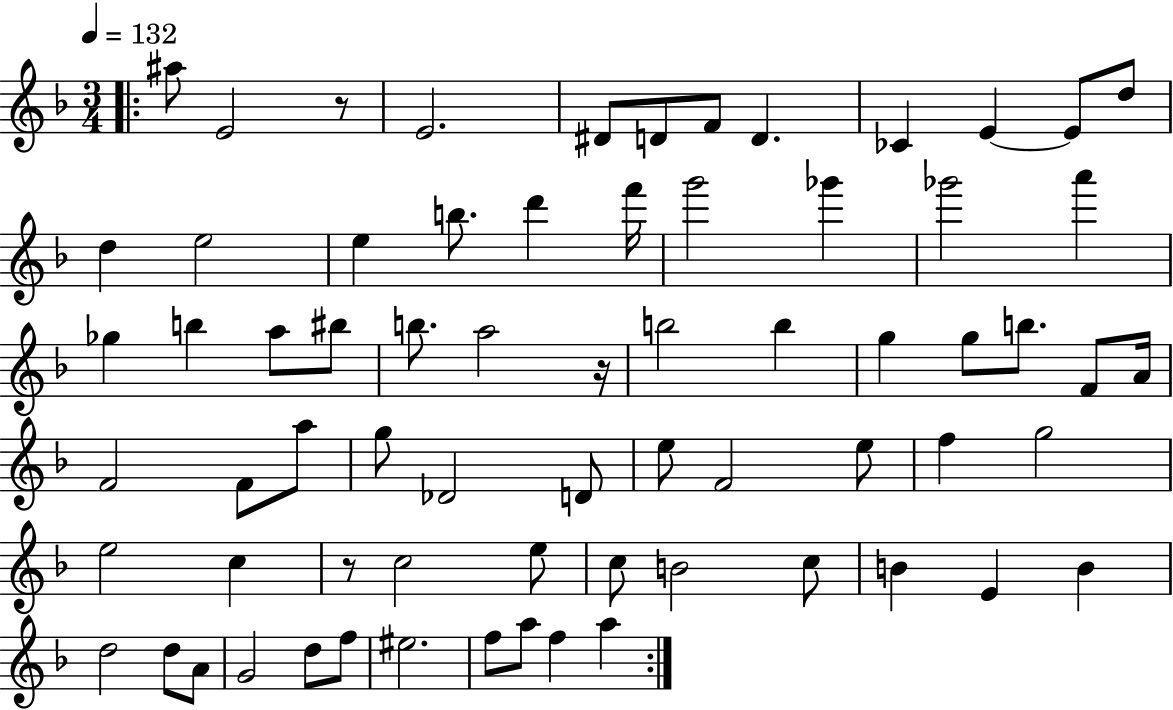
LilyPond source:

{
  \clef treble
  \numericTimeSignature
  \time 3/4
  \key f \major
  \tempo 4 = 132
  \repeat volta 2 { \bar ".|:" ais''8 e'2 r8 | e'2. | dis'8 d'8 f'8 d'4. | ces'4 e'4~ e'8 d''8 | \break d''4 e''2 | e''4 b''8. d'''4 f'''16 | g'''2 ges'''4 | ges'''2 a'''4 | \break ges''4 b''4 a''8 bis''8 | b''8. a''2 r16 | b''2 b''4 | g''4 g''8 b''8. f'8 a'16 | \break f'2 f'8 a''8 | g''8 des'2 d'8 | e''8 f'2 e''8 | f''4 g''2 | \break e''2 c''4 | r8 c''2 e''8 | c''8 b'2 c''8 | b'4 e'4 b'4 | \break d''2 d''8 a'8 | g'2 d''8 f''8 | eis''2. | f''8 a''8 f''4 a''4 | \break }
}